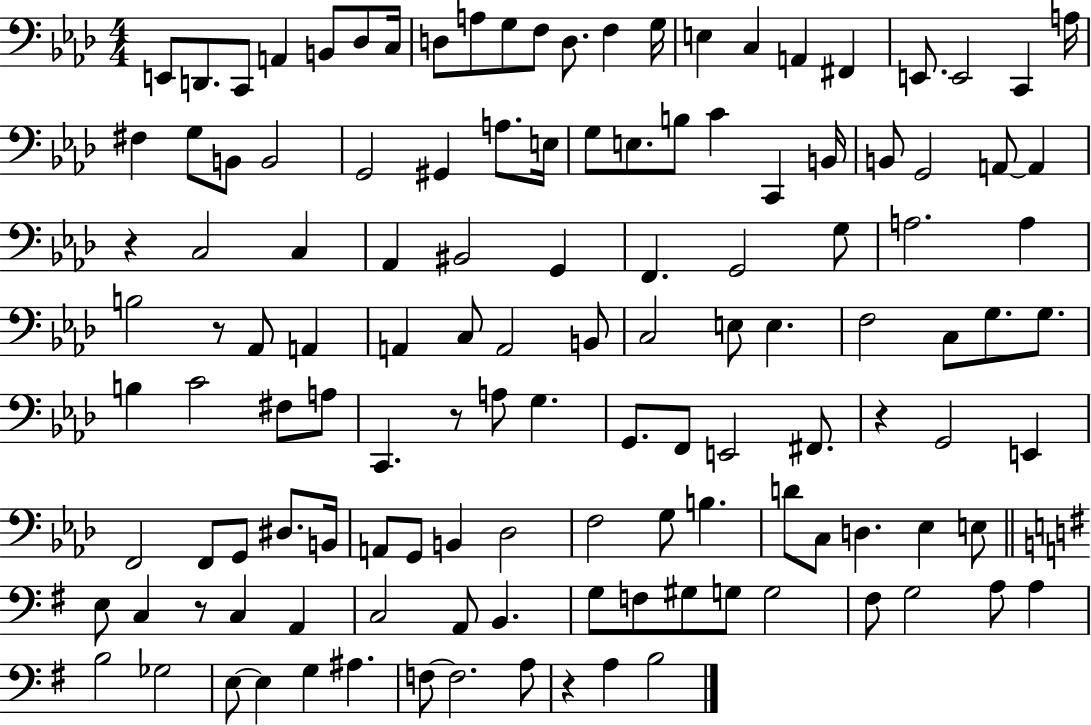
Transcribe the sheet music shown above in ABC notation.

X:1
T:
M:4/4
L:1/8
K:Ab clef=bass
=E,, =D,,3/2 C,, =A,,2 =B,, _D, C,/2 | =D, =A, G, F, =D,3/2 F,2 G,/2 | =E,2 C,2 =A,,2 ^F,,2 | =E,,3/2 =E,,4 C,,2 =A,/2 |
^F,2 G, =B,, =B,,4 | G,,4 ^G,,2 =A,3/2 =E,/2 | G, =E,3/2 =B, C2 C,,2 =B,,/2 | =B,, G,,4 =A,,- =A,,2 |
z2 C,4 C,2 | A,,2 ^B,,4 G,,2 | F,,3 G,,4 G, | =A,6 =A,2 |
=B,4 z A,, =A,,2 | =A,,2 C, =A,,4 =B,, | C,4 =E, =E,3 | F,4 C, G,3/2 G,3/2 |
=B,2 C4 ^F, =A, | C,,3 z =A, G,3 | G,,3/2 F,, =E,,4 ^F,,3/2 | z2 G,,4 =E,,2 |
F,,4 F,, G,, ^D,3/2 =B,,/2 | =A,, G,, =B,,2 D,4 | F,4 G, =B,3 | =D C, =D,3 E,2 =E, ||
K:G clef=bass
E, C,2 z C,2 A,,2 | C,4 A,, B,,3 | G, =F, ^G, =G, =G,4 | F, G,4 A, A,2 |
B,4 _G,4 | E,- E,2 G,2 ^A,3 | =F,- =F,6 A, | z2 A,2 B,4 |]